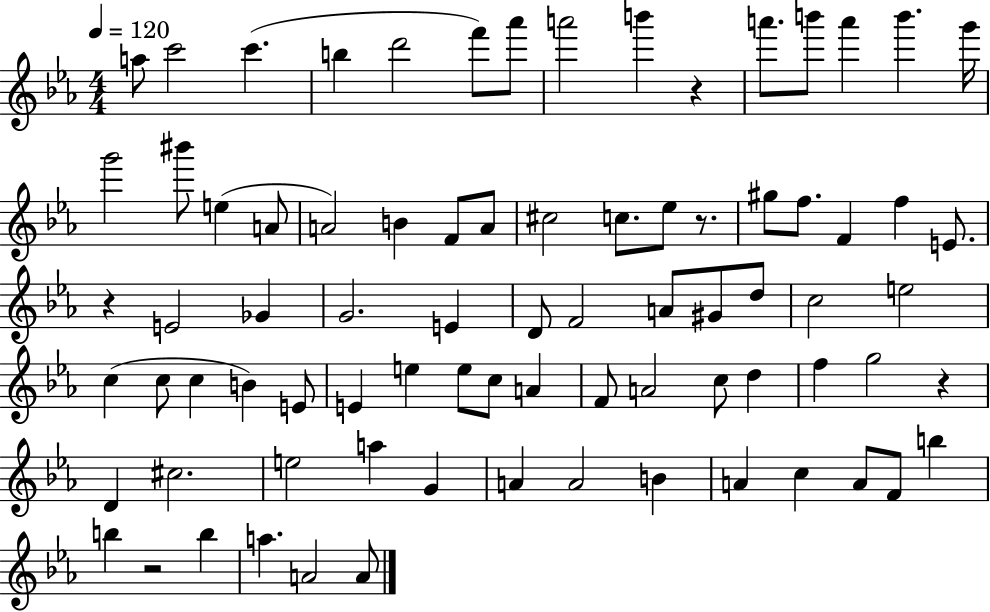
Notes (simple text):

A5/e C6/h C6/q. B5/q D6/h F6/e Ab6/e A6/h B6/q R/q A6/e. B6/e A6/q B6/q. G6/s G6/h B#6/e E5/q A4/e A4/h B4/q F4/e A4/e C#5/h C5/e. Eb5/e R/e. G#5/e F5/e. F4/q F5/q E4/e. R/q E4/h Gb4/q G4/h. E4/q D4/e F4/h A4/e G#4/e D5/e C5/h E5/h C5/q C5/e C5/q B4/q E4/e E4/q E5/q E5/e C5/e A4/q F4/e A4/h C5/e D5/q F5/q G5/h R/q D4/q C#5/h. E5/h A5/q G4/q A4/q A4/h B4/q A4/q C5/q A4/e F4/e B5/q B5/q R/h B5/q A5/q. A4/h A4/e